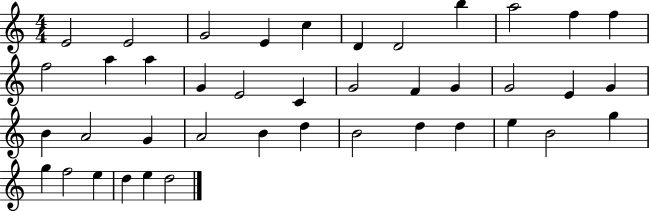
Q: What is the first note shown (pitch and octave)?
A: E4